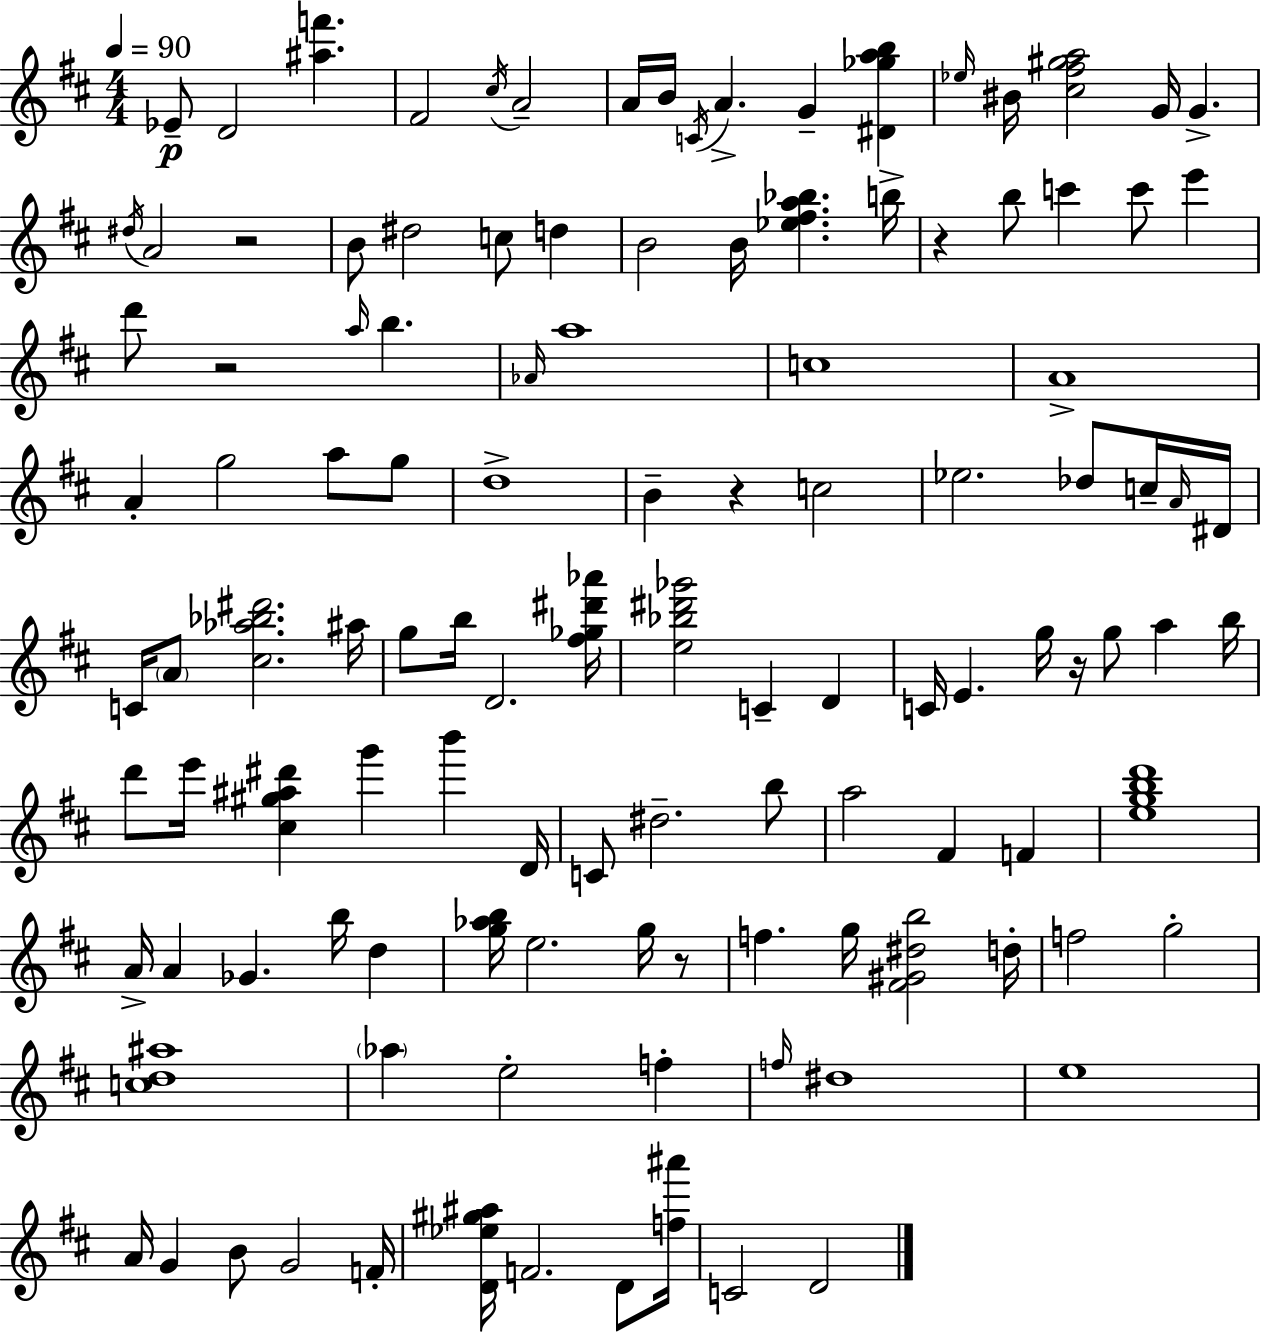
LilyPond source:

{
  \clef treble
  \numericTimeSignature
  \time 4/4
  \key d \major
  \tempo 4 = 90
  ees'8--\p d'2 <ais'' f'''>4. | fis'2 \acciaccatura { cis''16 } a'2-- | a'16 b'16 \acciaccatura { c'16 } a'4.-> g'4-- <dis' ges'' a'' b''>4 | \grace { ees''16 } bis'16 <cis'' fis'' gis'' a''>2 g'16 g'4.-> | \break \acciaccatura { dis''16 } a'2 r2 | b'8 dis''2 c''8 d''4 | b'2 b'16 <ees'' fis'' a'' bes''>4. b''16-> | r4 b''8 c'''4 c'''8 e'''4 | \break d'''8 r2 \grace { a''16 } b''4. | \grace { aes'16 } a''1 | c''1 | a'1-> | \break a'4-. g''2 a''8 g''8 | d''1-> | b'4-- r4 c''2 | ees''2. des''8 c''16-- \grace { a'16 } dis'16 | \break c'16 \parenthesize a'8 <cis'' aes'' bes'' dis'''>2. ais''16 | g''8 b''16 d'2. <fis'' ges'' dis''' aes'''>16 | <e'' bes'' dis''' ges'''>2 c'4-- d'4 | c'16 e'4. g''16 r16 g''8 a''4 b''16 | \break d'''8 e'''16 <cis'' gis'' ais'' dis'''>4 g'''4 b'''4 d'16 | c'8 dis''2.-- b''8 | a''2 fis'4 f'4 | <e'' g'' b'' d'''>1 | \break a'16-> a'4 ges'4. b''16 d''4 | <g'' aes'' b''>16 e''2. g''16 r8 | f''4. g''16 <fis' gis' dis'' b''>2 d''16-. | f''2 g''2-. | \break <c'' d'' ais''>1 | \parenthesize aes''4 e''2-. f''4-. | \grace { f''16 } dis''1 | e''1 | \break a'16 g'4 b'8 g'2 f'16-. | <d' ees'' gis'' ais''>16 f'2. d'8 <f'' ais'''>16 | c'2 d'2 | \bar "|."
}